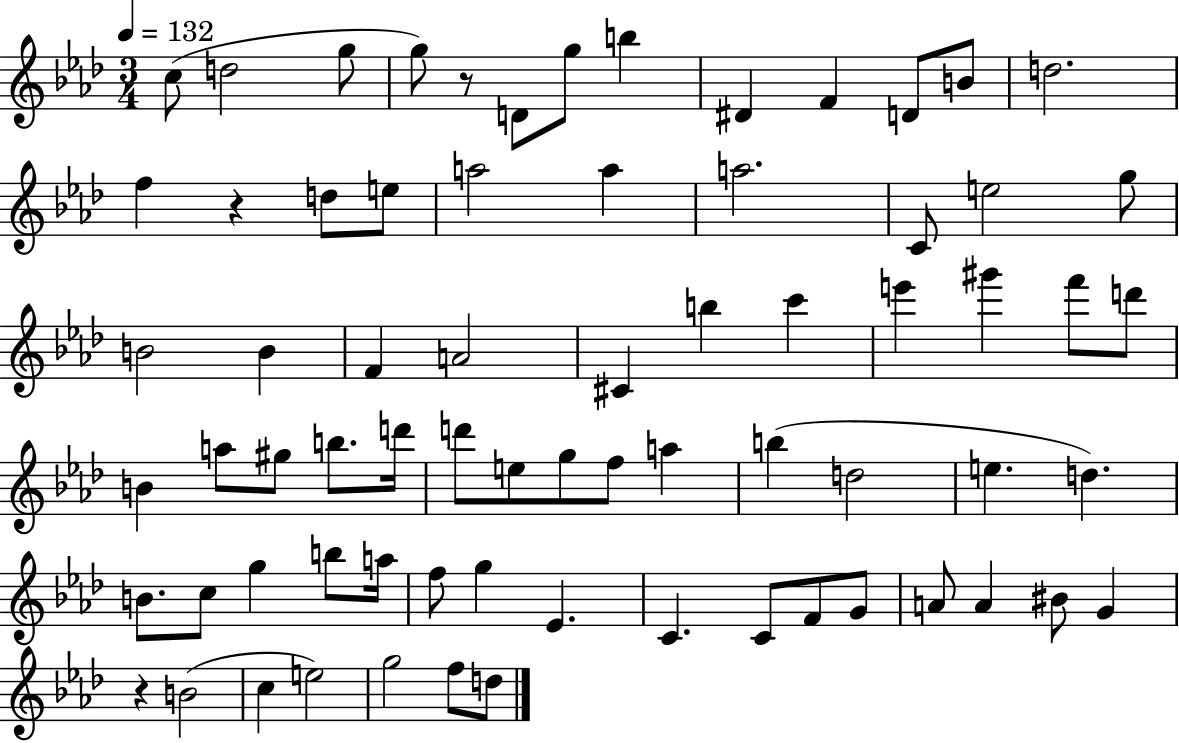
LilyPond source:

{
  \clef treble
  \numericTimeSignature
  \time 3/4
  \key aes \major
  \tempo 4 = 132
  c''8( d''2 g''8 | g''8) r8 d'8 g''8 b''4 | dis'4 f'4 d'8 b'8 | d''2. | \break f''4 r4 d''8 e''8 | a''2 a''4 | a''2. | c'8 e''2 g''8 | \break b'2 b'4 | f'4 a'2 | cis'4 b''4 c'''4 | e'''4 gis'''4 f'''8 d'''8 | \break b'4 a''8 gis''8 b''8. d'''16 | d'''8 e''8 g''8 f''8 a''4 | b''4( d''2 | e''4. d''4.) | \break b'8. c''8 g''4 b''8 a''16 | f''8 g''4 ees'4. | c'4. c'8 f'8 g'8 | a'8 a'4 bis'8 g'4 | \break r4 b'2( | c''4 e''2) | g''2 f''8 d''8 | \bar "|."
}